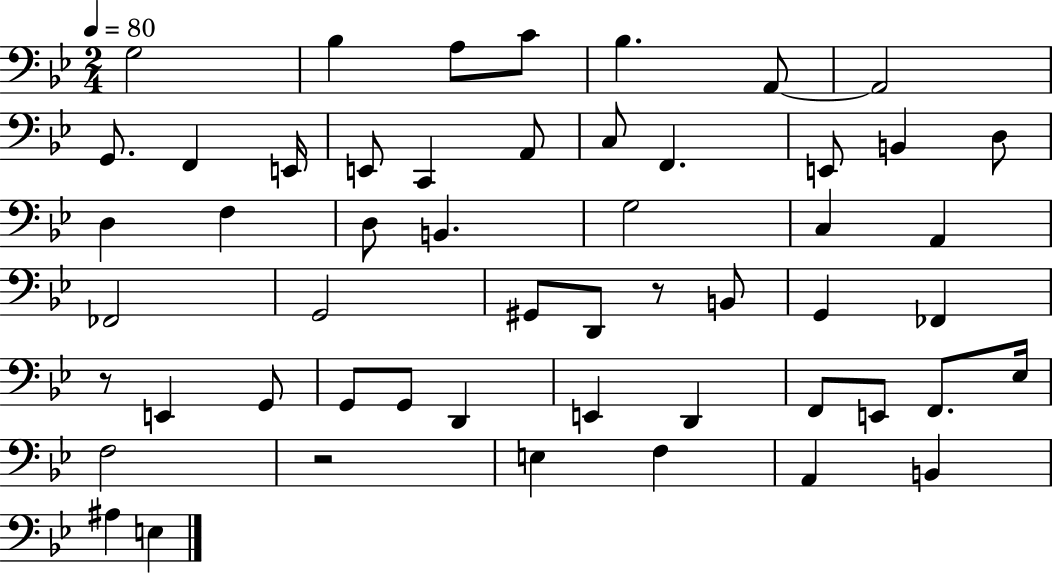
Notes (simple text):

G3/h Bb3/q A3/e C4/e Bb3/q. A2/e A2/h G2/e. F2/q E2/s E2/e C2/q A2/e C3/e F2/q. E2/e B2/q D3/e D3/q F3/q D3/e B2/q. G3/h C3/q A2/q Fb2/h G2/h G#2/e D2/e R/e B2/e G2/q Fb2/q R/e E2/q G2/e G2/e G2/e D2/q E2/q D2/q F2/e E2/e F2/e. Eb3/s F3/h R/h E3/q F3/q A2/q B2/q A#3/q E3/q